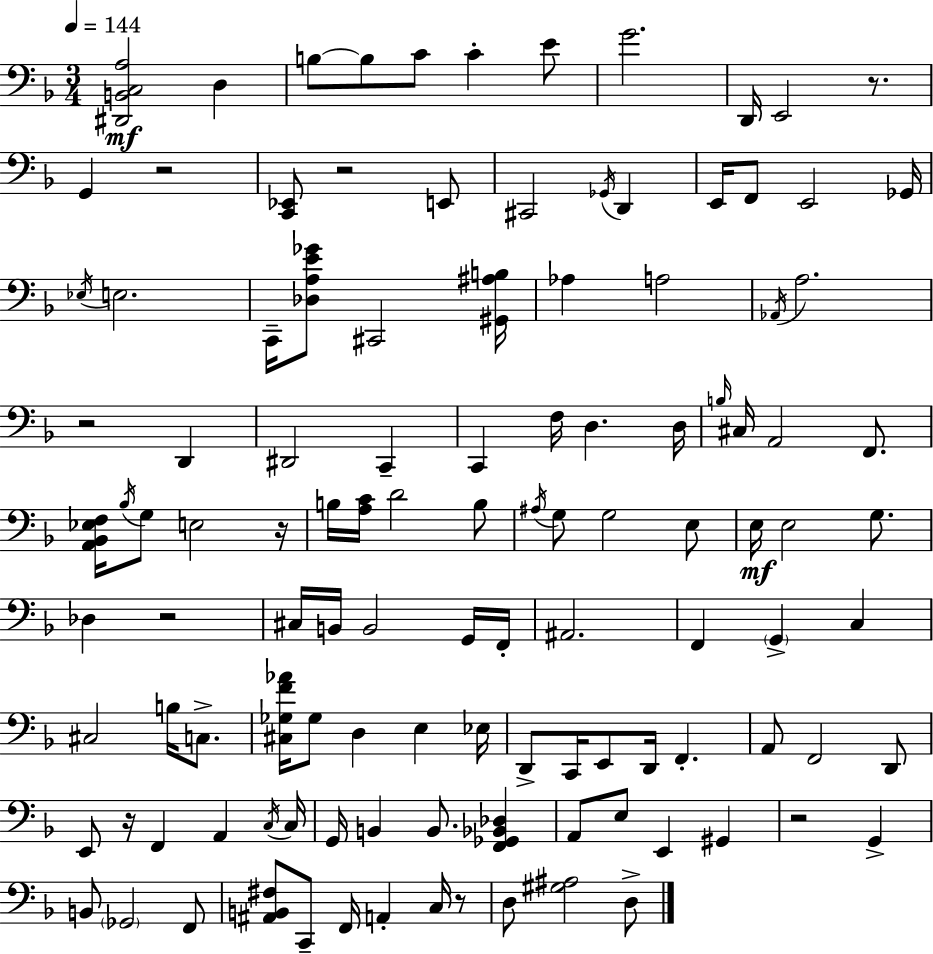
[D#2,B2,C3,A3]/h D3/q B3/e B3/e C4/e C4/q E4/e G4/h. D2/s E2/h R/e. G2/q R/h [C2,Eb2]/e R/h E2/e C#2/h {Gb2/s} D2/q E2/s F2/e E2/h Gb2/s {Eb3/s} E3/h. C2/s [Db3,A3,E4,Gb4]/e C#2/h [G#2,A#3,B3]/s Ab3/q A3/h {Ab2/s} A3/h. R/h D2/q D#2/h C2/q C2/q F3/s D3/q. D3/s {B3/s} C#3/s A2/h F2/e. [A2,Bb2,Eb3,F3]/s {Bb3/s} G3/e E3/h R/s B3/s [A3,C4]/s D4/h B3/e {A#3/s} G3/e G3/h E3/e E3/s E3/h G3/e. Db3/q R/h C#3/s B2/s B2/h G2/s F2/s A#2/h. F2/q G2/q C3/q C#3/h B3/s C3/e. [C#3,Gb3,F4,Ab4]/s Gb3/e D3/q E3/q Eb3/s D2/e C2/s E2/e D2/s F2/q. A2/e F2/h D2/e E2/e R/s F2/q A2/q {C3/s} C3/s G2/s B2/q B2/e. [F2,Gb2,Bb2,Db3]/q A2/e E3/e E2/q G#2/q R/h G2/q B2/e Gb2/h F2/e [A#2,B2,F#3]/e C2/e F2/s A2/q C3/s R/e D3/e [G#3,A#3]/h D3/e